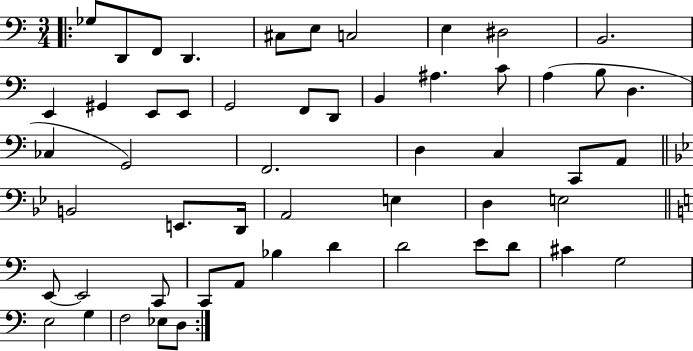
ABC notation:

X:1
T:
M:3/4
L:1/8
K:C clef=bass
|: _G, D,, F,, D,,3 | ^C, E, =C,4 | E,2 ^D,4 | B,,6 |
E,,2 ^G,,2 E,, E,, | G,,4 F,, D,, | B,,2 ^A,3 C | (A,2 B, D,3 |
_C,2 G,,4) | F,,6 | D,2 C,2 C,, A,, ||
K:Bb clef=bass
=B,,4 =E,,3/2 D,,/2 | A,,4 =E,2 | D,2 =E,4 ||
K:Am clef=bass
E,,- E,,4 C,, | C,, A,, _B,2 D2 | D4 E D | ^C2 G,4 |
E,4 G,2 | F,4 _E, D, :|